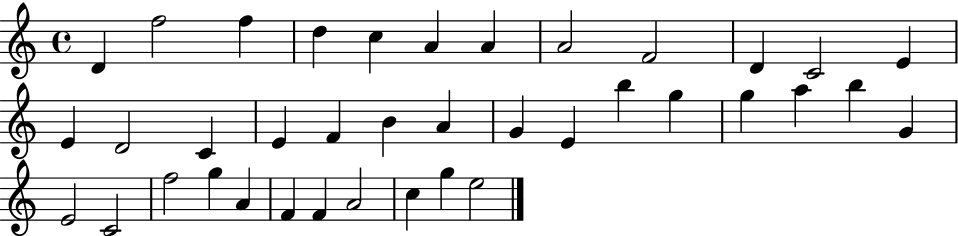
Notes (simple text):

D4/q F5/h F5/q D5/q C5/q A4/q A4/q A4/h F4/h D4/q C4/h E4/q E4/q D4/h C4/q E4/q F4/q B4/q A4/q G4/q E4/q B5/q G5/q G5/q A5/q B5/q G4/q E4/h C4/h F5/h G5/q A4/q F4/q F4/q A4/h C5/q G5/q E5/h